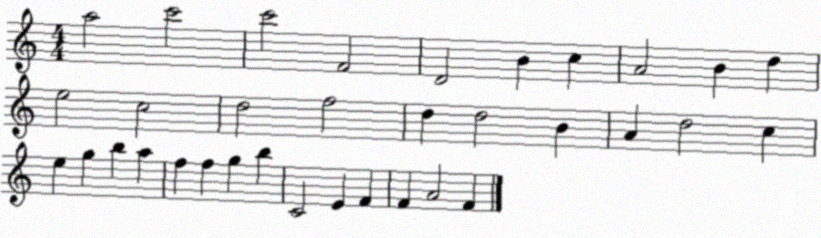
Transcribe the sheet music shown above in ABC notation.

X:1
T:
M:4/4
L:1/8
K:C
a4 c'4 | c'4 F4 | D4 B2 c2 | A4 B2 d2 |
e4 c4 | d4 f4 | d2 d4 B2 | A2 d4 c2 |
e2 g2 b2 a2 | f2 f2 g2 b2 | C4 E2 F2 | F2 A4 F2 |]